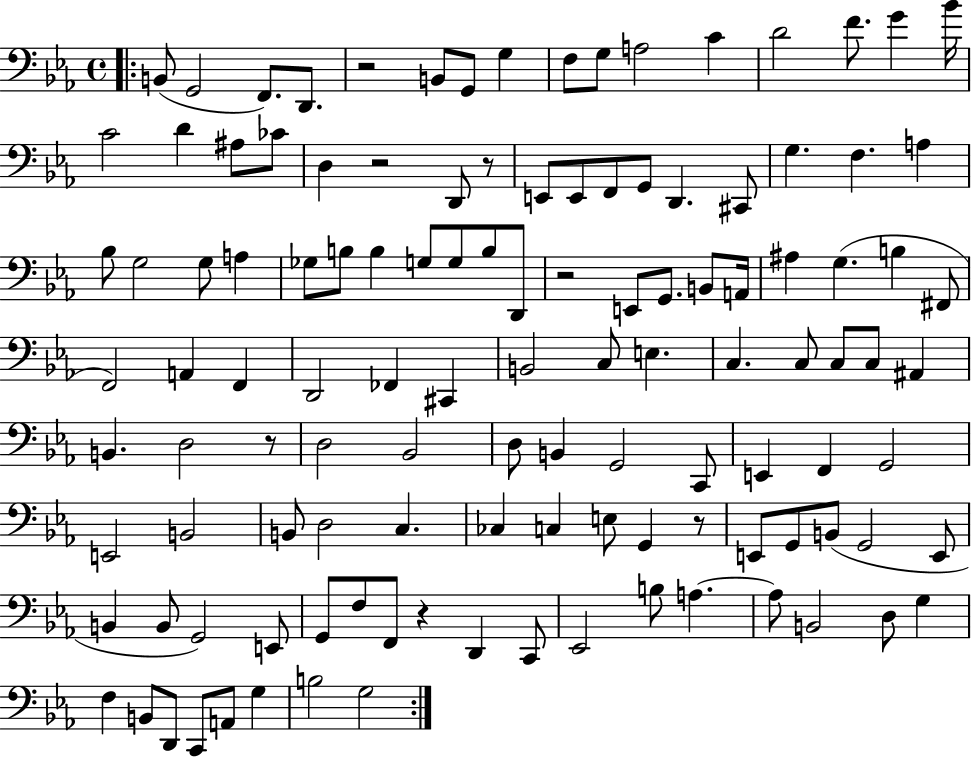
{
  \clef bass
  \time 4/4
  \defaultTimeSignature
  \key ees \major
  \repeat volta 2 { \bar ".|:" b,8( g,2 f,8.) d,8. | r2 b,8 g,8 g4 | f8 g8 a2 c'4 | d'2 f'8. g'4 bes'16 | \break c'2 d'4 ais8 ces'8 | d4 r2 d,8 r8 | e,8 e,8 f,8 g,8 d,4. cis,8 | g4. f4. a4 | \break bes8 g2 g8 a4 | ges8 b8 b4 g8 g8 b8 d,8 | r2 e,8 g,8. b,8 a,16 | ais4 g4.( b4 fis,8 | \break f,2) a,4 f,4 | d,2 fes,4 cis,4 | b,2 c8 e4. | c4. c8 c8 c8 ais,4 | \break b,4. d2 r8 | d2 bes,2 | d8 b,4 g,2 c,8 | e,4 f,4 g,2 | \break e,2 b,2 | b,8 d2 c4. | ces4 c4 e8 g,4 r8 | e,8 g,8 b,8( g,2 e,8 | \break b,4 b,8 g,2) e,8 | g,8 f8 f,8 r4 d,4 c,8 | ees,2 b8 a4.~ | a8 b,2 d8 g4 | \break f4 b,8 d,8 c,8 a,8 g4 | b2 g2 | }
}